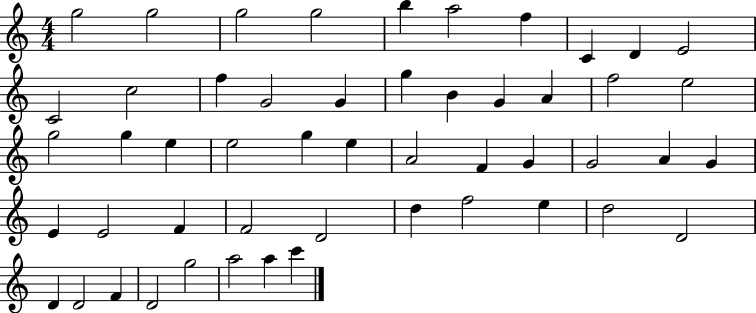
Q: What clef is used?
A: treble